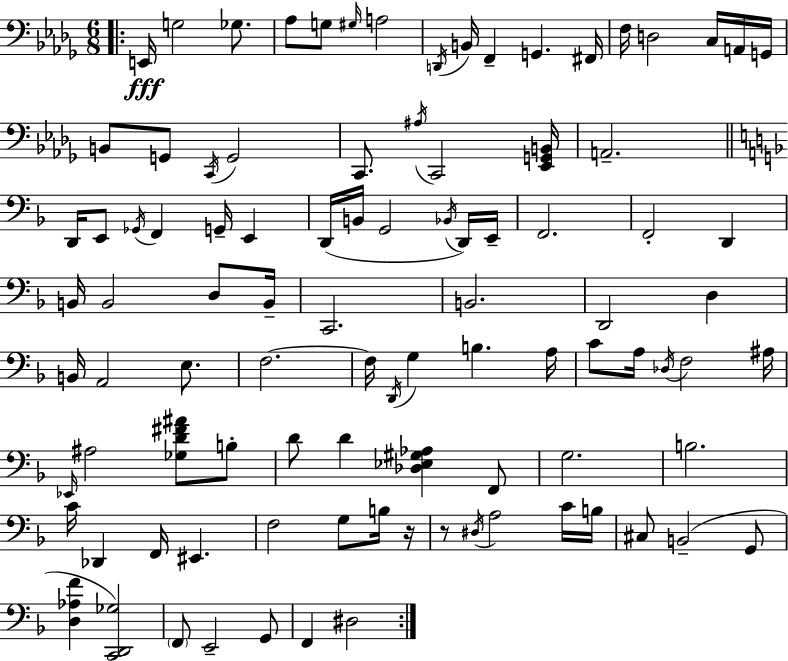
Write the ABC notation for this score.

X:1
T:
M:6/8
L:1/8
K:Bbm clef=bass
|: !fff!=E,,/2 =G,4 _G,3/2 | A, =G, {^G,/2} =A,4 | {/=D,,/2} =B,,/2 !tenuto!F,,2 =G,,3 ^F,,/2 | F,/2 =D,4 C,/2 =A,,/2 =G,,/2 |
=B,, =G,, {/C,,/2} =G,,4 | C,,3/2 {/^A,/2} C,,4 [E,,=G,,=B,,]/2 | !tenuto!=A,,6 ||
K:F clef=bass
D,,/2 E,, {/_G,,/2} F,,2 !tenuto!=G,,/2 E,,2 | (D,,/2 =B,,/2 G,,4 {/_B,,/2} D,,/2) !tenuto!E,,/2 | F,,6 | .F,,4 D,,2 |
=B,,/2 =B,,4 D, !tenuto!=B,,/2 | C,,6 | =B,,6 | D,,4 D,2 |
=B,,/2 A,,4 E,3/2 | F,6- | F,/2 {/D,,/2} G,2 =B,3 A,/2 | C A,/2 {/_D,/2} F,4 ^A,/2 |
{_E,,/2} ^A,4 [_G,D^F^A] .=B, | D D2 [_D,_E,^G,_A,]2 F,, | G,6 | =B,6 |
C/2 _D,,2 F,,/2 ^E,,3 | F,4 G, =B,/2 z/2 | z {/^D,/2} A,4 C/2 =B,/2 | ^C, (!tenuto!=B,,4 G,, |
[D,_A,F]2 [C,,D,,_G,]4) | F,, !tenuto!E,,4 G,, | F,,2 ^D,4 :|